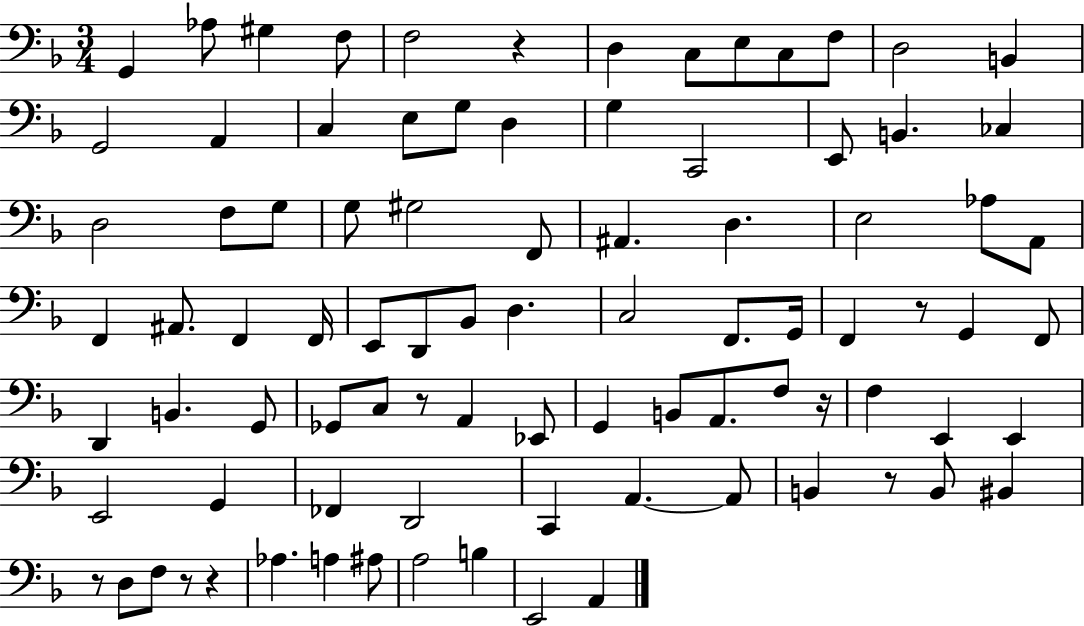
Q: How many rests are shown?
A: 8